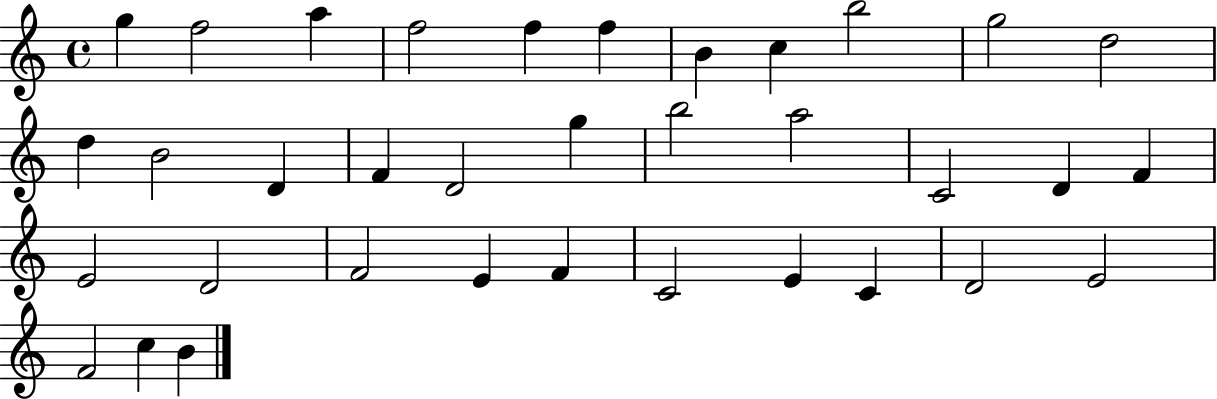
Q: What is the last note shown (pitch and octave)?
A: B4